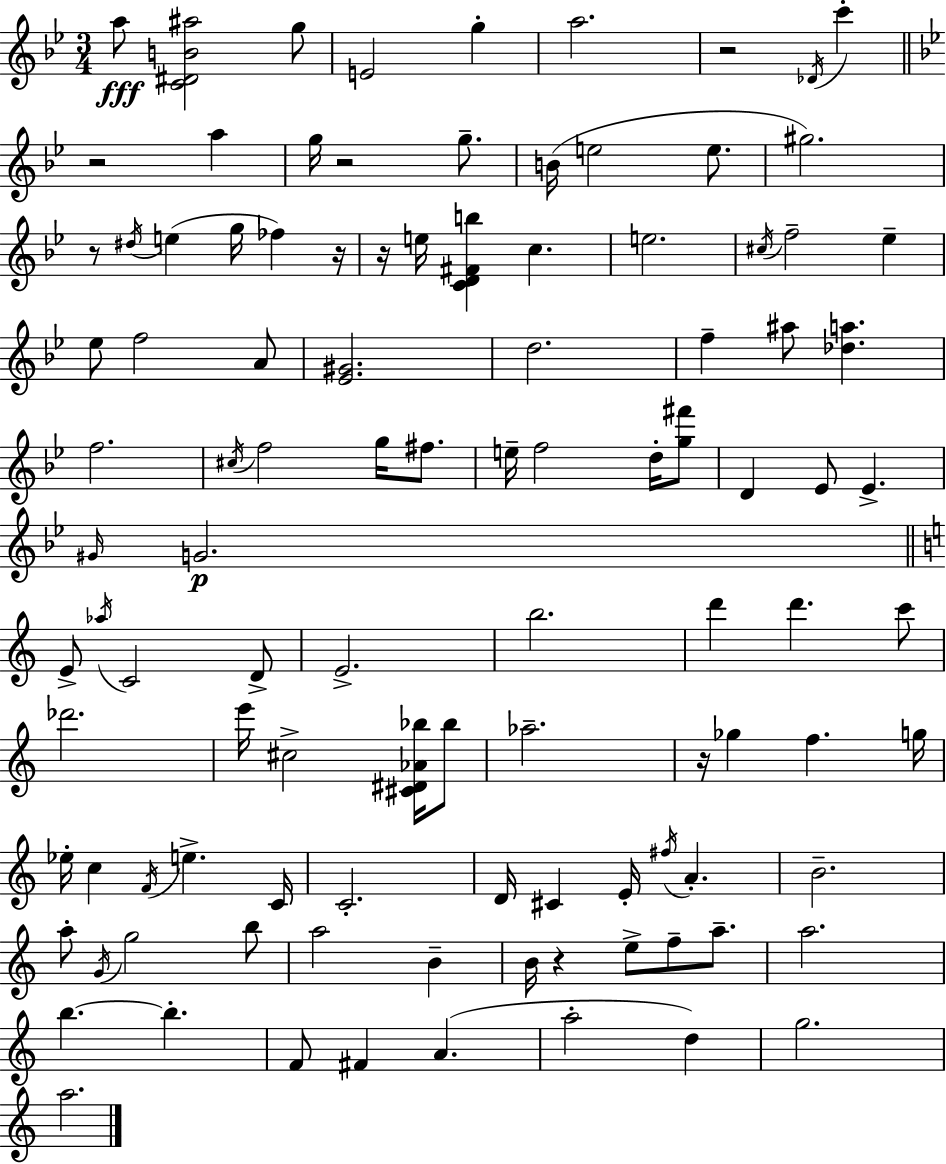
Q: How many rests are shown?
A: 8